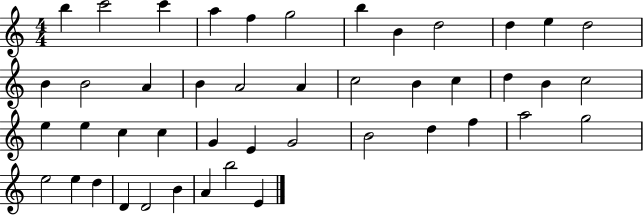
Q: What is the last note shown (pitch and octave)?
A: E4